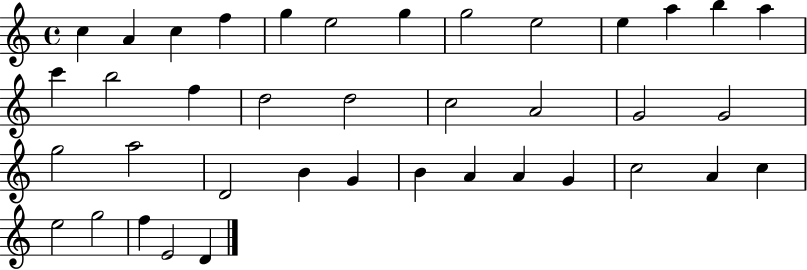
C5/q A4/q C5/q F5/q G5/q E5/h G5/q G5/h E5/h E5/q A5/q B5/q A5/q C6/q B5/h F5/q D5/h D5/h C5/h A4/h G4/h G4/h G5/h A5/h D4/h B4/q G4/q B4/q A4/q A4/q G4/q C5/h A4/q C5/q E5/h G5/h F5/q E4/h D4/q